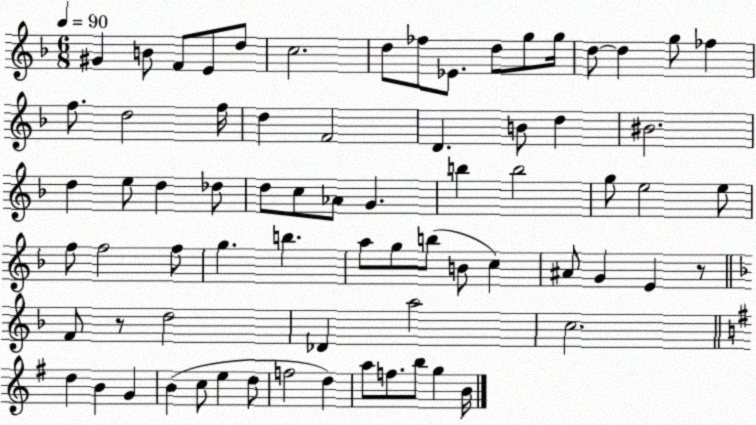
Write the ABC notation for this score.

X:1
T:
M:6/8
L:1/8
Q:1/4=90
K:F
^G2 =B F E d | c6 | d _f _E3/2 d g g/2 | d- d2 g _f2 |
f3/2 d4 f/2 | d2 F4 | D3 =B d2 | ^B6 |
d2 e d2 _d | d c _A G3 | =b2 =b4 | g e4 e |
f f4 f | g3 =b3 | a g (=b =B c2) | ^A G2 E2 z ||
K:F
F z d4 | _D2 a4 | c6 ||
K:G
d2 B2 G2 | (B2 c e2 d | =f4 d2) | a =f3/2 b g2 B/2 |]